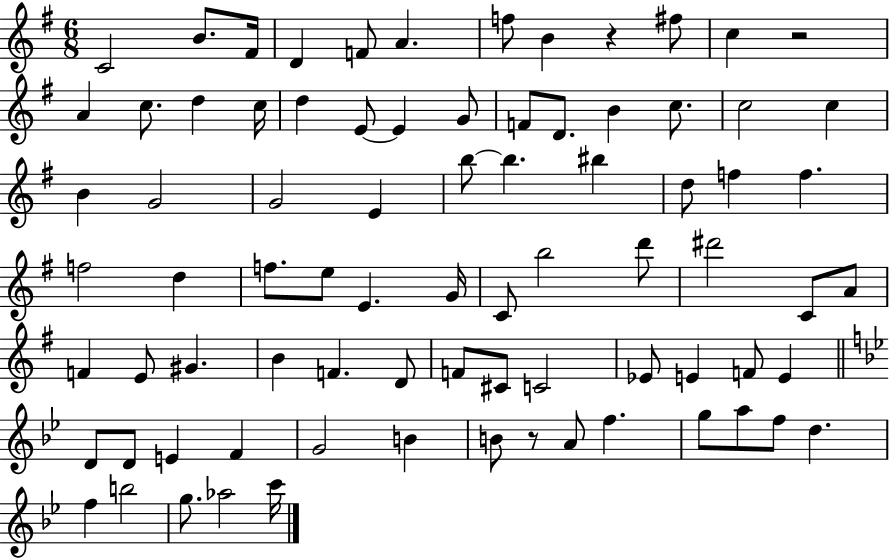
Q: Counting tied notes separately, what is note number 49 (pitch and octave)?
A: G#4